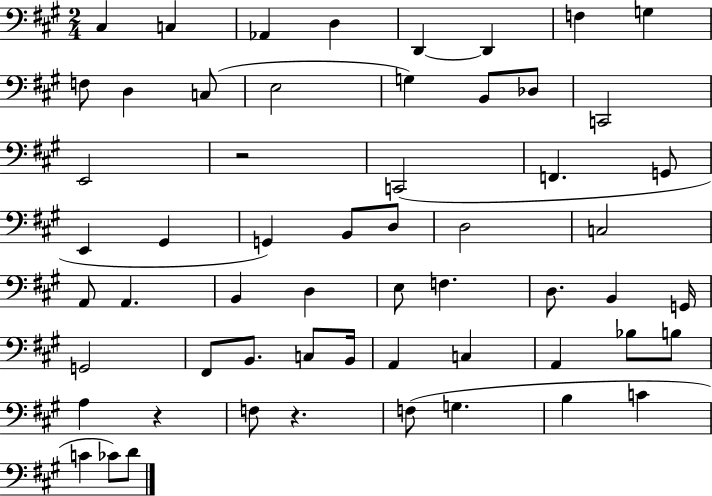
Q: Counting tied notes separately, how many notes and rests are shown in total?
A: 58